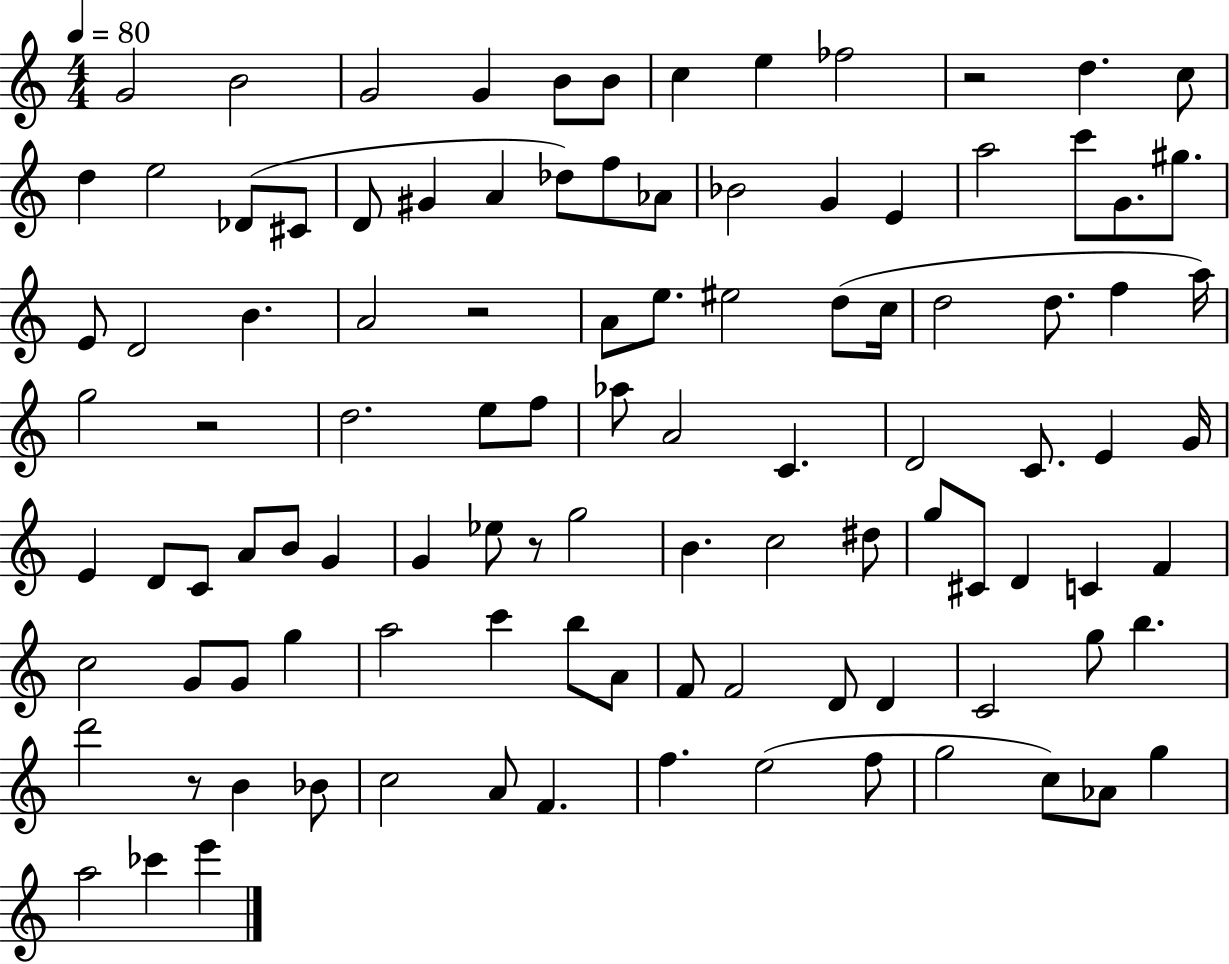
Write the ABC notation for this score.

X:1
T:
M:4/4
L:1/8
Q:1/4=80
K:C
G4 B4 | G4 G2 B B | c2 e2 _f4 | z4 d3 c |
d2 e4 (_D ^C | D ^G2 A2 _d) f _A | _B4 G2 E2 | a4 c' G3/2 ^g3/2 |
E D4 B3 | A4 z4 | A e3/2 ^e4 (d c/2 | d4 d3/2 f2 a/2) |
g4 z4 | d6 e f | _a =A4 C3 | D4 C3/2 E2 G/2 |
E2 D C A B G2 | G2 _e z g4 | B3 c4 ^d | g ^C D2 =C2 F2 |
c4 G G g2 | a4 c'2 b A | F F4 D D2 | C4 g b3 |
d'4 z B2 _B | c4 A F3 | f3 (e4 f | g4 c) _A g2 |
a4 _c'2 e'2 |]